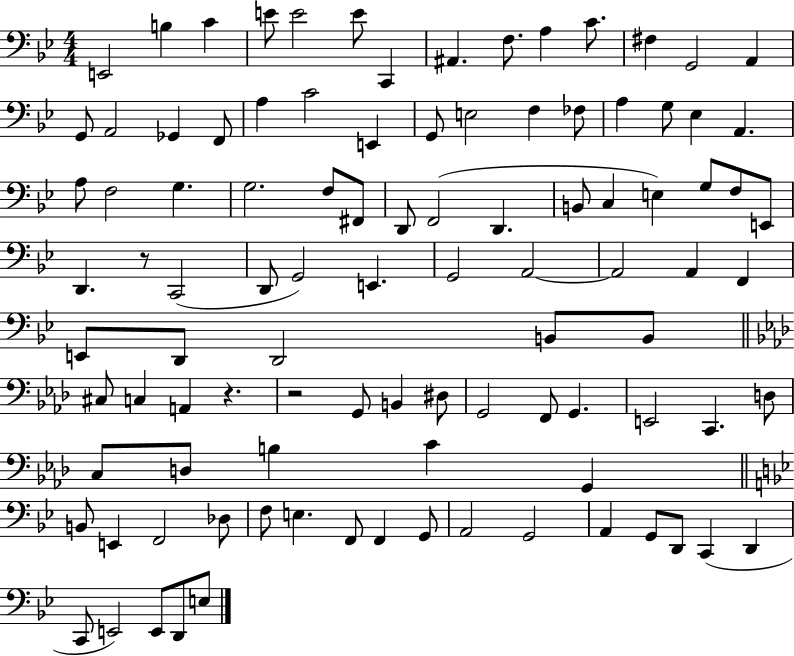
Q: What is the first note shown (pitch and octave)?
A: E2